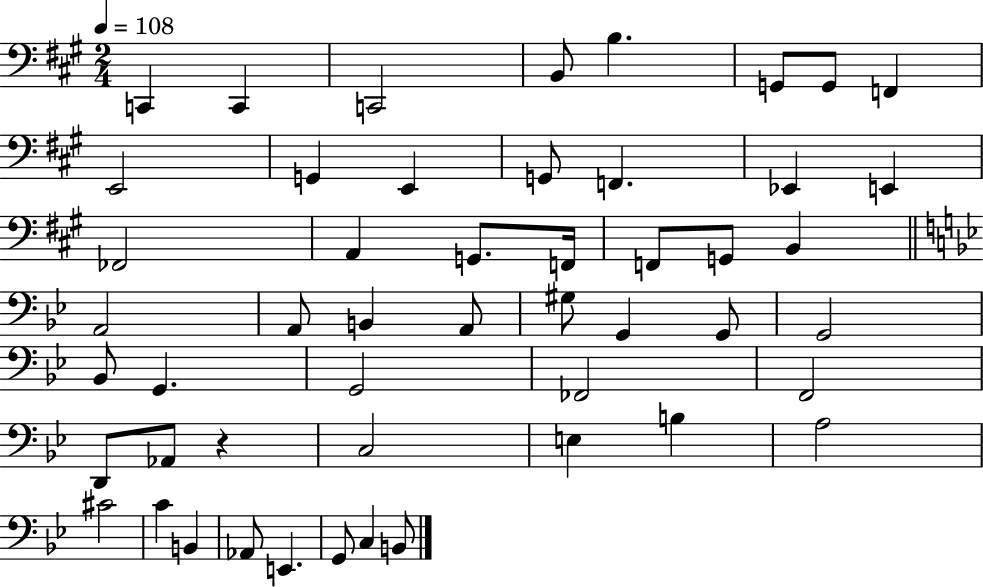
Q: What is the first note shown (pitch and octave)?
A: C2